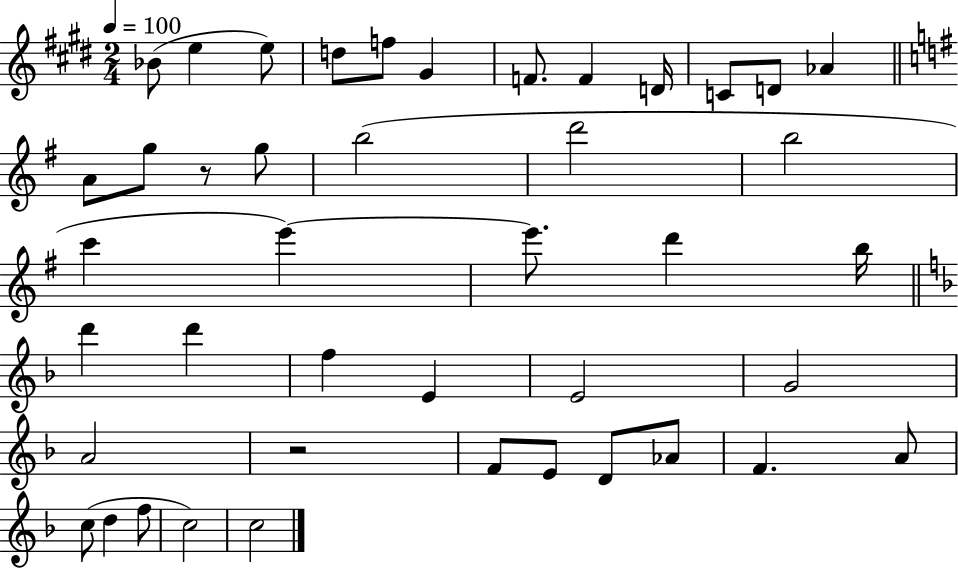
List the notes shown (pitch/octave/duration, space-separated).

Bb4/e E5/q E5/e D5/e F5/e G#4/q F4/e. F4/q D4/s C4/e D4/e Ab4/q A4/e G5/e R/e G5/e B5/h D6/h B5/h C6/q E6/q E6/e. D6/q B5/s D6/q D6/q F5/q E4/q E4/h G4/h A4/h R/h F4/e E4/e D4/e Ab4/e F4/q. A4/e C5/e D5/q F5/e C5/h C5/h